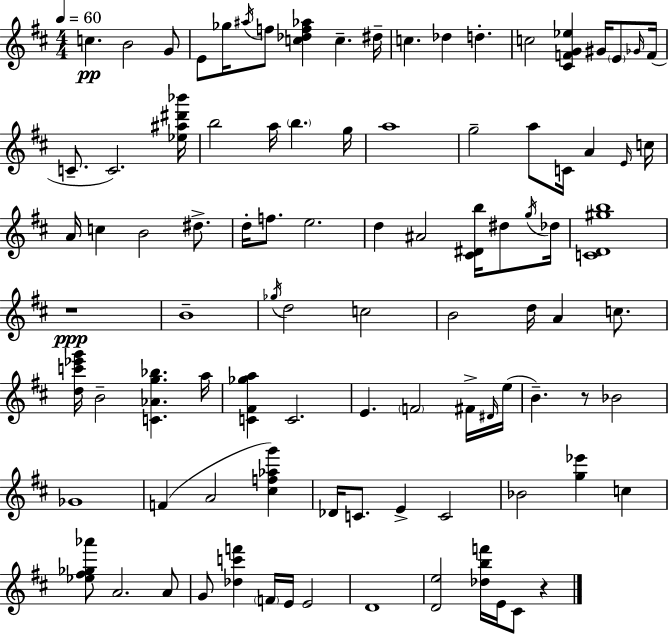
{
  \clef treble
  \numericTimeSignature
  \time 4/4
  \key d \major
  \tempo 4 = 60
  c''4.\pp b'2 g'8 | e'8 ges''16 \acciaccatura { ais''16 } f''8 <c'' des'' f'' aes''>4 c''4.-- dis''16-- | c''4. des''4 d''4.-. | c''2 <cis' f' g' ees''>4 gis'16 \parenthesize e'8 \grace { ges'16 }( f'16 | \break c'8.-- c'2.) <ees'' ais'' dis''' bes'''>16 | b''2 a''16 \parenthesize b''4. g''16 | a''1 | g''2-- a''8 c'16 a'4 \grace { e'16 } c''16 | \break a'16 c''4 b'2 dis''8.-> | d''16-. f''8. e''2. | d''4 ais'2 <cis' dis' b''>16 dis''8 \acciaccatura { g''16 } des''16 | <c' d' gis'' b''>1 | \break r1\ppp | b'1-- | \acciaccatura { ges''16 } d''2 c''2 | b'2 d''16 a'4 c''8. | \break <d'' c''' ees''' g'''>16 b'2-- <c' aes' g'' bes''>4. a''16 | <c' fis' ges'' a''>4 c'2. | e'4. \parenthesize f'2 fis'16-> \grace { dis'16 }( e''16 | b'4.--) r8 bes'2 | \break ges'1 | f'4( a'2 <cis'' f'' aes'' g'''>4) | des'16 c'8. e'4-> c'2 | bes'2 <g'' ees'''>4 c''4 | \break <ees'' fis'' ges'' aes'''>8 a'2. a'8 | g'8 <des'' c''' f'''>4 \parenthesize f'16 e'16 e'2 | d'1 | <d' e''>2 <des'' b'' f'''>16 e'16 cis'8 r4 | \break \bar "|."
}